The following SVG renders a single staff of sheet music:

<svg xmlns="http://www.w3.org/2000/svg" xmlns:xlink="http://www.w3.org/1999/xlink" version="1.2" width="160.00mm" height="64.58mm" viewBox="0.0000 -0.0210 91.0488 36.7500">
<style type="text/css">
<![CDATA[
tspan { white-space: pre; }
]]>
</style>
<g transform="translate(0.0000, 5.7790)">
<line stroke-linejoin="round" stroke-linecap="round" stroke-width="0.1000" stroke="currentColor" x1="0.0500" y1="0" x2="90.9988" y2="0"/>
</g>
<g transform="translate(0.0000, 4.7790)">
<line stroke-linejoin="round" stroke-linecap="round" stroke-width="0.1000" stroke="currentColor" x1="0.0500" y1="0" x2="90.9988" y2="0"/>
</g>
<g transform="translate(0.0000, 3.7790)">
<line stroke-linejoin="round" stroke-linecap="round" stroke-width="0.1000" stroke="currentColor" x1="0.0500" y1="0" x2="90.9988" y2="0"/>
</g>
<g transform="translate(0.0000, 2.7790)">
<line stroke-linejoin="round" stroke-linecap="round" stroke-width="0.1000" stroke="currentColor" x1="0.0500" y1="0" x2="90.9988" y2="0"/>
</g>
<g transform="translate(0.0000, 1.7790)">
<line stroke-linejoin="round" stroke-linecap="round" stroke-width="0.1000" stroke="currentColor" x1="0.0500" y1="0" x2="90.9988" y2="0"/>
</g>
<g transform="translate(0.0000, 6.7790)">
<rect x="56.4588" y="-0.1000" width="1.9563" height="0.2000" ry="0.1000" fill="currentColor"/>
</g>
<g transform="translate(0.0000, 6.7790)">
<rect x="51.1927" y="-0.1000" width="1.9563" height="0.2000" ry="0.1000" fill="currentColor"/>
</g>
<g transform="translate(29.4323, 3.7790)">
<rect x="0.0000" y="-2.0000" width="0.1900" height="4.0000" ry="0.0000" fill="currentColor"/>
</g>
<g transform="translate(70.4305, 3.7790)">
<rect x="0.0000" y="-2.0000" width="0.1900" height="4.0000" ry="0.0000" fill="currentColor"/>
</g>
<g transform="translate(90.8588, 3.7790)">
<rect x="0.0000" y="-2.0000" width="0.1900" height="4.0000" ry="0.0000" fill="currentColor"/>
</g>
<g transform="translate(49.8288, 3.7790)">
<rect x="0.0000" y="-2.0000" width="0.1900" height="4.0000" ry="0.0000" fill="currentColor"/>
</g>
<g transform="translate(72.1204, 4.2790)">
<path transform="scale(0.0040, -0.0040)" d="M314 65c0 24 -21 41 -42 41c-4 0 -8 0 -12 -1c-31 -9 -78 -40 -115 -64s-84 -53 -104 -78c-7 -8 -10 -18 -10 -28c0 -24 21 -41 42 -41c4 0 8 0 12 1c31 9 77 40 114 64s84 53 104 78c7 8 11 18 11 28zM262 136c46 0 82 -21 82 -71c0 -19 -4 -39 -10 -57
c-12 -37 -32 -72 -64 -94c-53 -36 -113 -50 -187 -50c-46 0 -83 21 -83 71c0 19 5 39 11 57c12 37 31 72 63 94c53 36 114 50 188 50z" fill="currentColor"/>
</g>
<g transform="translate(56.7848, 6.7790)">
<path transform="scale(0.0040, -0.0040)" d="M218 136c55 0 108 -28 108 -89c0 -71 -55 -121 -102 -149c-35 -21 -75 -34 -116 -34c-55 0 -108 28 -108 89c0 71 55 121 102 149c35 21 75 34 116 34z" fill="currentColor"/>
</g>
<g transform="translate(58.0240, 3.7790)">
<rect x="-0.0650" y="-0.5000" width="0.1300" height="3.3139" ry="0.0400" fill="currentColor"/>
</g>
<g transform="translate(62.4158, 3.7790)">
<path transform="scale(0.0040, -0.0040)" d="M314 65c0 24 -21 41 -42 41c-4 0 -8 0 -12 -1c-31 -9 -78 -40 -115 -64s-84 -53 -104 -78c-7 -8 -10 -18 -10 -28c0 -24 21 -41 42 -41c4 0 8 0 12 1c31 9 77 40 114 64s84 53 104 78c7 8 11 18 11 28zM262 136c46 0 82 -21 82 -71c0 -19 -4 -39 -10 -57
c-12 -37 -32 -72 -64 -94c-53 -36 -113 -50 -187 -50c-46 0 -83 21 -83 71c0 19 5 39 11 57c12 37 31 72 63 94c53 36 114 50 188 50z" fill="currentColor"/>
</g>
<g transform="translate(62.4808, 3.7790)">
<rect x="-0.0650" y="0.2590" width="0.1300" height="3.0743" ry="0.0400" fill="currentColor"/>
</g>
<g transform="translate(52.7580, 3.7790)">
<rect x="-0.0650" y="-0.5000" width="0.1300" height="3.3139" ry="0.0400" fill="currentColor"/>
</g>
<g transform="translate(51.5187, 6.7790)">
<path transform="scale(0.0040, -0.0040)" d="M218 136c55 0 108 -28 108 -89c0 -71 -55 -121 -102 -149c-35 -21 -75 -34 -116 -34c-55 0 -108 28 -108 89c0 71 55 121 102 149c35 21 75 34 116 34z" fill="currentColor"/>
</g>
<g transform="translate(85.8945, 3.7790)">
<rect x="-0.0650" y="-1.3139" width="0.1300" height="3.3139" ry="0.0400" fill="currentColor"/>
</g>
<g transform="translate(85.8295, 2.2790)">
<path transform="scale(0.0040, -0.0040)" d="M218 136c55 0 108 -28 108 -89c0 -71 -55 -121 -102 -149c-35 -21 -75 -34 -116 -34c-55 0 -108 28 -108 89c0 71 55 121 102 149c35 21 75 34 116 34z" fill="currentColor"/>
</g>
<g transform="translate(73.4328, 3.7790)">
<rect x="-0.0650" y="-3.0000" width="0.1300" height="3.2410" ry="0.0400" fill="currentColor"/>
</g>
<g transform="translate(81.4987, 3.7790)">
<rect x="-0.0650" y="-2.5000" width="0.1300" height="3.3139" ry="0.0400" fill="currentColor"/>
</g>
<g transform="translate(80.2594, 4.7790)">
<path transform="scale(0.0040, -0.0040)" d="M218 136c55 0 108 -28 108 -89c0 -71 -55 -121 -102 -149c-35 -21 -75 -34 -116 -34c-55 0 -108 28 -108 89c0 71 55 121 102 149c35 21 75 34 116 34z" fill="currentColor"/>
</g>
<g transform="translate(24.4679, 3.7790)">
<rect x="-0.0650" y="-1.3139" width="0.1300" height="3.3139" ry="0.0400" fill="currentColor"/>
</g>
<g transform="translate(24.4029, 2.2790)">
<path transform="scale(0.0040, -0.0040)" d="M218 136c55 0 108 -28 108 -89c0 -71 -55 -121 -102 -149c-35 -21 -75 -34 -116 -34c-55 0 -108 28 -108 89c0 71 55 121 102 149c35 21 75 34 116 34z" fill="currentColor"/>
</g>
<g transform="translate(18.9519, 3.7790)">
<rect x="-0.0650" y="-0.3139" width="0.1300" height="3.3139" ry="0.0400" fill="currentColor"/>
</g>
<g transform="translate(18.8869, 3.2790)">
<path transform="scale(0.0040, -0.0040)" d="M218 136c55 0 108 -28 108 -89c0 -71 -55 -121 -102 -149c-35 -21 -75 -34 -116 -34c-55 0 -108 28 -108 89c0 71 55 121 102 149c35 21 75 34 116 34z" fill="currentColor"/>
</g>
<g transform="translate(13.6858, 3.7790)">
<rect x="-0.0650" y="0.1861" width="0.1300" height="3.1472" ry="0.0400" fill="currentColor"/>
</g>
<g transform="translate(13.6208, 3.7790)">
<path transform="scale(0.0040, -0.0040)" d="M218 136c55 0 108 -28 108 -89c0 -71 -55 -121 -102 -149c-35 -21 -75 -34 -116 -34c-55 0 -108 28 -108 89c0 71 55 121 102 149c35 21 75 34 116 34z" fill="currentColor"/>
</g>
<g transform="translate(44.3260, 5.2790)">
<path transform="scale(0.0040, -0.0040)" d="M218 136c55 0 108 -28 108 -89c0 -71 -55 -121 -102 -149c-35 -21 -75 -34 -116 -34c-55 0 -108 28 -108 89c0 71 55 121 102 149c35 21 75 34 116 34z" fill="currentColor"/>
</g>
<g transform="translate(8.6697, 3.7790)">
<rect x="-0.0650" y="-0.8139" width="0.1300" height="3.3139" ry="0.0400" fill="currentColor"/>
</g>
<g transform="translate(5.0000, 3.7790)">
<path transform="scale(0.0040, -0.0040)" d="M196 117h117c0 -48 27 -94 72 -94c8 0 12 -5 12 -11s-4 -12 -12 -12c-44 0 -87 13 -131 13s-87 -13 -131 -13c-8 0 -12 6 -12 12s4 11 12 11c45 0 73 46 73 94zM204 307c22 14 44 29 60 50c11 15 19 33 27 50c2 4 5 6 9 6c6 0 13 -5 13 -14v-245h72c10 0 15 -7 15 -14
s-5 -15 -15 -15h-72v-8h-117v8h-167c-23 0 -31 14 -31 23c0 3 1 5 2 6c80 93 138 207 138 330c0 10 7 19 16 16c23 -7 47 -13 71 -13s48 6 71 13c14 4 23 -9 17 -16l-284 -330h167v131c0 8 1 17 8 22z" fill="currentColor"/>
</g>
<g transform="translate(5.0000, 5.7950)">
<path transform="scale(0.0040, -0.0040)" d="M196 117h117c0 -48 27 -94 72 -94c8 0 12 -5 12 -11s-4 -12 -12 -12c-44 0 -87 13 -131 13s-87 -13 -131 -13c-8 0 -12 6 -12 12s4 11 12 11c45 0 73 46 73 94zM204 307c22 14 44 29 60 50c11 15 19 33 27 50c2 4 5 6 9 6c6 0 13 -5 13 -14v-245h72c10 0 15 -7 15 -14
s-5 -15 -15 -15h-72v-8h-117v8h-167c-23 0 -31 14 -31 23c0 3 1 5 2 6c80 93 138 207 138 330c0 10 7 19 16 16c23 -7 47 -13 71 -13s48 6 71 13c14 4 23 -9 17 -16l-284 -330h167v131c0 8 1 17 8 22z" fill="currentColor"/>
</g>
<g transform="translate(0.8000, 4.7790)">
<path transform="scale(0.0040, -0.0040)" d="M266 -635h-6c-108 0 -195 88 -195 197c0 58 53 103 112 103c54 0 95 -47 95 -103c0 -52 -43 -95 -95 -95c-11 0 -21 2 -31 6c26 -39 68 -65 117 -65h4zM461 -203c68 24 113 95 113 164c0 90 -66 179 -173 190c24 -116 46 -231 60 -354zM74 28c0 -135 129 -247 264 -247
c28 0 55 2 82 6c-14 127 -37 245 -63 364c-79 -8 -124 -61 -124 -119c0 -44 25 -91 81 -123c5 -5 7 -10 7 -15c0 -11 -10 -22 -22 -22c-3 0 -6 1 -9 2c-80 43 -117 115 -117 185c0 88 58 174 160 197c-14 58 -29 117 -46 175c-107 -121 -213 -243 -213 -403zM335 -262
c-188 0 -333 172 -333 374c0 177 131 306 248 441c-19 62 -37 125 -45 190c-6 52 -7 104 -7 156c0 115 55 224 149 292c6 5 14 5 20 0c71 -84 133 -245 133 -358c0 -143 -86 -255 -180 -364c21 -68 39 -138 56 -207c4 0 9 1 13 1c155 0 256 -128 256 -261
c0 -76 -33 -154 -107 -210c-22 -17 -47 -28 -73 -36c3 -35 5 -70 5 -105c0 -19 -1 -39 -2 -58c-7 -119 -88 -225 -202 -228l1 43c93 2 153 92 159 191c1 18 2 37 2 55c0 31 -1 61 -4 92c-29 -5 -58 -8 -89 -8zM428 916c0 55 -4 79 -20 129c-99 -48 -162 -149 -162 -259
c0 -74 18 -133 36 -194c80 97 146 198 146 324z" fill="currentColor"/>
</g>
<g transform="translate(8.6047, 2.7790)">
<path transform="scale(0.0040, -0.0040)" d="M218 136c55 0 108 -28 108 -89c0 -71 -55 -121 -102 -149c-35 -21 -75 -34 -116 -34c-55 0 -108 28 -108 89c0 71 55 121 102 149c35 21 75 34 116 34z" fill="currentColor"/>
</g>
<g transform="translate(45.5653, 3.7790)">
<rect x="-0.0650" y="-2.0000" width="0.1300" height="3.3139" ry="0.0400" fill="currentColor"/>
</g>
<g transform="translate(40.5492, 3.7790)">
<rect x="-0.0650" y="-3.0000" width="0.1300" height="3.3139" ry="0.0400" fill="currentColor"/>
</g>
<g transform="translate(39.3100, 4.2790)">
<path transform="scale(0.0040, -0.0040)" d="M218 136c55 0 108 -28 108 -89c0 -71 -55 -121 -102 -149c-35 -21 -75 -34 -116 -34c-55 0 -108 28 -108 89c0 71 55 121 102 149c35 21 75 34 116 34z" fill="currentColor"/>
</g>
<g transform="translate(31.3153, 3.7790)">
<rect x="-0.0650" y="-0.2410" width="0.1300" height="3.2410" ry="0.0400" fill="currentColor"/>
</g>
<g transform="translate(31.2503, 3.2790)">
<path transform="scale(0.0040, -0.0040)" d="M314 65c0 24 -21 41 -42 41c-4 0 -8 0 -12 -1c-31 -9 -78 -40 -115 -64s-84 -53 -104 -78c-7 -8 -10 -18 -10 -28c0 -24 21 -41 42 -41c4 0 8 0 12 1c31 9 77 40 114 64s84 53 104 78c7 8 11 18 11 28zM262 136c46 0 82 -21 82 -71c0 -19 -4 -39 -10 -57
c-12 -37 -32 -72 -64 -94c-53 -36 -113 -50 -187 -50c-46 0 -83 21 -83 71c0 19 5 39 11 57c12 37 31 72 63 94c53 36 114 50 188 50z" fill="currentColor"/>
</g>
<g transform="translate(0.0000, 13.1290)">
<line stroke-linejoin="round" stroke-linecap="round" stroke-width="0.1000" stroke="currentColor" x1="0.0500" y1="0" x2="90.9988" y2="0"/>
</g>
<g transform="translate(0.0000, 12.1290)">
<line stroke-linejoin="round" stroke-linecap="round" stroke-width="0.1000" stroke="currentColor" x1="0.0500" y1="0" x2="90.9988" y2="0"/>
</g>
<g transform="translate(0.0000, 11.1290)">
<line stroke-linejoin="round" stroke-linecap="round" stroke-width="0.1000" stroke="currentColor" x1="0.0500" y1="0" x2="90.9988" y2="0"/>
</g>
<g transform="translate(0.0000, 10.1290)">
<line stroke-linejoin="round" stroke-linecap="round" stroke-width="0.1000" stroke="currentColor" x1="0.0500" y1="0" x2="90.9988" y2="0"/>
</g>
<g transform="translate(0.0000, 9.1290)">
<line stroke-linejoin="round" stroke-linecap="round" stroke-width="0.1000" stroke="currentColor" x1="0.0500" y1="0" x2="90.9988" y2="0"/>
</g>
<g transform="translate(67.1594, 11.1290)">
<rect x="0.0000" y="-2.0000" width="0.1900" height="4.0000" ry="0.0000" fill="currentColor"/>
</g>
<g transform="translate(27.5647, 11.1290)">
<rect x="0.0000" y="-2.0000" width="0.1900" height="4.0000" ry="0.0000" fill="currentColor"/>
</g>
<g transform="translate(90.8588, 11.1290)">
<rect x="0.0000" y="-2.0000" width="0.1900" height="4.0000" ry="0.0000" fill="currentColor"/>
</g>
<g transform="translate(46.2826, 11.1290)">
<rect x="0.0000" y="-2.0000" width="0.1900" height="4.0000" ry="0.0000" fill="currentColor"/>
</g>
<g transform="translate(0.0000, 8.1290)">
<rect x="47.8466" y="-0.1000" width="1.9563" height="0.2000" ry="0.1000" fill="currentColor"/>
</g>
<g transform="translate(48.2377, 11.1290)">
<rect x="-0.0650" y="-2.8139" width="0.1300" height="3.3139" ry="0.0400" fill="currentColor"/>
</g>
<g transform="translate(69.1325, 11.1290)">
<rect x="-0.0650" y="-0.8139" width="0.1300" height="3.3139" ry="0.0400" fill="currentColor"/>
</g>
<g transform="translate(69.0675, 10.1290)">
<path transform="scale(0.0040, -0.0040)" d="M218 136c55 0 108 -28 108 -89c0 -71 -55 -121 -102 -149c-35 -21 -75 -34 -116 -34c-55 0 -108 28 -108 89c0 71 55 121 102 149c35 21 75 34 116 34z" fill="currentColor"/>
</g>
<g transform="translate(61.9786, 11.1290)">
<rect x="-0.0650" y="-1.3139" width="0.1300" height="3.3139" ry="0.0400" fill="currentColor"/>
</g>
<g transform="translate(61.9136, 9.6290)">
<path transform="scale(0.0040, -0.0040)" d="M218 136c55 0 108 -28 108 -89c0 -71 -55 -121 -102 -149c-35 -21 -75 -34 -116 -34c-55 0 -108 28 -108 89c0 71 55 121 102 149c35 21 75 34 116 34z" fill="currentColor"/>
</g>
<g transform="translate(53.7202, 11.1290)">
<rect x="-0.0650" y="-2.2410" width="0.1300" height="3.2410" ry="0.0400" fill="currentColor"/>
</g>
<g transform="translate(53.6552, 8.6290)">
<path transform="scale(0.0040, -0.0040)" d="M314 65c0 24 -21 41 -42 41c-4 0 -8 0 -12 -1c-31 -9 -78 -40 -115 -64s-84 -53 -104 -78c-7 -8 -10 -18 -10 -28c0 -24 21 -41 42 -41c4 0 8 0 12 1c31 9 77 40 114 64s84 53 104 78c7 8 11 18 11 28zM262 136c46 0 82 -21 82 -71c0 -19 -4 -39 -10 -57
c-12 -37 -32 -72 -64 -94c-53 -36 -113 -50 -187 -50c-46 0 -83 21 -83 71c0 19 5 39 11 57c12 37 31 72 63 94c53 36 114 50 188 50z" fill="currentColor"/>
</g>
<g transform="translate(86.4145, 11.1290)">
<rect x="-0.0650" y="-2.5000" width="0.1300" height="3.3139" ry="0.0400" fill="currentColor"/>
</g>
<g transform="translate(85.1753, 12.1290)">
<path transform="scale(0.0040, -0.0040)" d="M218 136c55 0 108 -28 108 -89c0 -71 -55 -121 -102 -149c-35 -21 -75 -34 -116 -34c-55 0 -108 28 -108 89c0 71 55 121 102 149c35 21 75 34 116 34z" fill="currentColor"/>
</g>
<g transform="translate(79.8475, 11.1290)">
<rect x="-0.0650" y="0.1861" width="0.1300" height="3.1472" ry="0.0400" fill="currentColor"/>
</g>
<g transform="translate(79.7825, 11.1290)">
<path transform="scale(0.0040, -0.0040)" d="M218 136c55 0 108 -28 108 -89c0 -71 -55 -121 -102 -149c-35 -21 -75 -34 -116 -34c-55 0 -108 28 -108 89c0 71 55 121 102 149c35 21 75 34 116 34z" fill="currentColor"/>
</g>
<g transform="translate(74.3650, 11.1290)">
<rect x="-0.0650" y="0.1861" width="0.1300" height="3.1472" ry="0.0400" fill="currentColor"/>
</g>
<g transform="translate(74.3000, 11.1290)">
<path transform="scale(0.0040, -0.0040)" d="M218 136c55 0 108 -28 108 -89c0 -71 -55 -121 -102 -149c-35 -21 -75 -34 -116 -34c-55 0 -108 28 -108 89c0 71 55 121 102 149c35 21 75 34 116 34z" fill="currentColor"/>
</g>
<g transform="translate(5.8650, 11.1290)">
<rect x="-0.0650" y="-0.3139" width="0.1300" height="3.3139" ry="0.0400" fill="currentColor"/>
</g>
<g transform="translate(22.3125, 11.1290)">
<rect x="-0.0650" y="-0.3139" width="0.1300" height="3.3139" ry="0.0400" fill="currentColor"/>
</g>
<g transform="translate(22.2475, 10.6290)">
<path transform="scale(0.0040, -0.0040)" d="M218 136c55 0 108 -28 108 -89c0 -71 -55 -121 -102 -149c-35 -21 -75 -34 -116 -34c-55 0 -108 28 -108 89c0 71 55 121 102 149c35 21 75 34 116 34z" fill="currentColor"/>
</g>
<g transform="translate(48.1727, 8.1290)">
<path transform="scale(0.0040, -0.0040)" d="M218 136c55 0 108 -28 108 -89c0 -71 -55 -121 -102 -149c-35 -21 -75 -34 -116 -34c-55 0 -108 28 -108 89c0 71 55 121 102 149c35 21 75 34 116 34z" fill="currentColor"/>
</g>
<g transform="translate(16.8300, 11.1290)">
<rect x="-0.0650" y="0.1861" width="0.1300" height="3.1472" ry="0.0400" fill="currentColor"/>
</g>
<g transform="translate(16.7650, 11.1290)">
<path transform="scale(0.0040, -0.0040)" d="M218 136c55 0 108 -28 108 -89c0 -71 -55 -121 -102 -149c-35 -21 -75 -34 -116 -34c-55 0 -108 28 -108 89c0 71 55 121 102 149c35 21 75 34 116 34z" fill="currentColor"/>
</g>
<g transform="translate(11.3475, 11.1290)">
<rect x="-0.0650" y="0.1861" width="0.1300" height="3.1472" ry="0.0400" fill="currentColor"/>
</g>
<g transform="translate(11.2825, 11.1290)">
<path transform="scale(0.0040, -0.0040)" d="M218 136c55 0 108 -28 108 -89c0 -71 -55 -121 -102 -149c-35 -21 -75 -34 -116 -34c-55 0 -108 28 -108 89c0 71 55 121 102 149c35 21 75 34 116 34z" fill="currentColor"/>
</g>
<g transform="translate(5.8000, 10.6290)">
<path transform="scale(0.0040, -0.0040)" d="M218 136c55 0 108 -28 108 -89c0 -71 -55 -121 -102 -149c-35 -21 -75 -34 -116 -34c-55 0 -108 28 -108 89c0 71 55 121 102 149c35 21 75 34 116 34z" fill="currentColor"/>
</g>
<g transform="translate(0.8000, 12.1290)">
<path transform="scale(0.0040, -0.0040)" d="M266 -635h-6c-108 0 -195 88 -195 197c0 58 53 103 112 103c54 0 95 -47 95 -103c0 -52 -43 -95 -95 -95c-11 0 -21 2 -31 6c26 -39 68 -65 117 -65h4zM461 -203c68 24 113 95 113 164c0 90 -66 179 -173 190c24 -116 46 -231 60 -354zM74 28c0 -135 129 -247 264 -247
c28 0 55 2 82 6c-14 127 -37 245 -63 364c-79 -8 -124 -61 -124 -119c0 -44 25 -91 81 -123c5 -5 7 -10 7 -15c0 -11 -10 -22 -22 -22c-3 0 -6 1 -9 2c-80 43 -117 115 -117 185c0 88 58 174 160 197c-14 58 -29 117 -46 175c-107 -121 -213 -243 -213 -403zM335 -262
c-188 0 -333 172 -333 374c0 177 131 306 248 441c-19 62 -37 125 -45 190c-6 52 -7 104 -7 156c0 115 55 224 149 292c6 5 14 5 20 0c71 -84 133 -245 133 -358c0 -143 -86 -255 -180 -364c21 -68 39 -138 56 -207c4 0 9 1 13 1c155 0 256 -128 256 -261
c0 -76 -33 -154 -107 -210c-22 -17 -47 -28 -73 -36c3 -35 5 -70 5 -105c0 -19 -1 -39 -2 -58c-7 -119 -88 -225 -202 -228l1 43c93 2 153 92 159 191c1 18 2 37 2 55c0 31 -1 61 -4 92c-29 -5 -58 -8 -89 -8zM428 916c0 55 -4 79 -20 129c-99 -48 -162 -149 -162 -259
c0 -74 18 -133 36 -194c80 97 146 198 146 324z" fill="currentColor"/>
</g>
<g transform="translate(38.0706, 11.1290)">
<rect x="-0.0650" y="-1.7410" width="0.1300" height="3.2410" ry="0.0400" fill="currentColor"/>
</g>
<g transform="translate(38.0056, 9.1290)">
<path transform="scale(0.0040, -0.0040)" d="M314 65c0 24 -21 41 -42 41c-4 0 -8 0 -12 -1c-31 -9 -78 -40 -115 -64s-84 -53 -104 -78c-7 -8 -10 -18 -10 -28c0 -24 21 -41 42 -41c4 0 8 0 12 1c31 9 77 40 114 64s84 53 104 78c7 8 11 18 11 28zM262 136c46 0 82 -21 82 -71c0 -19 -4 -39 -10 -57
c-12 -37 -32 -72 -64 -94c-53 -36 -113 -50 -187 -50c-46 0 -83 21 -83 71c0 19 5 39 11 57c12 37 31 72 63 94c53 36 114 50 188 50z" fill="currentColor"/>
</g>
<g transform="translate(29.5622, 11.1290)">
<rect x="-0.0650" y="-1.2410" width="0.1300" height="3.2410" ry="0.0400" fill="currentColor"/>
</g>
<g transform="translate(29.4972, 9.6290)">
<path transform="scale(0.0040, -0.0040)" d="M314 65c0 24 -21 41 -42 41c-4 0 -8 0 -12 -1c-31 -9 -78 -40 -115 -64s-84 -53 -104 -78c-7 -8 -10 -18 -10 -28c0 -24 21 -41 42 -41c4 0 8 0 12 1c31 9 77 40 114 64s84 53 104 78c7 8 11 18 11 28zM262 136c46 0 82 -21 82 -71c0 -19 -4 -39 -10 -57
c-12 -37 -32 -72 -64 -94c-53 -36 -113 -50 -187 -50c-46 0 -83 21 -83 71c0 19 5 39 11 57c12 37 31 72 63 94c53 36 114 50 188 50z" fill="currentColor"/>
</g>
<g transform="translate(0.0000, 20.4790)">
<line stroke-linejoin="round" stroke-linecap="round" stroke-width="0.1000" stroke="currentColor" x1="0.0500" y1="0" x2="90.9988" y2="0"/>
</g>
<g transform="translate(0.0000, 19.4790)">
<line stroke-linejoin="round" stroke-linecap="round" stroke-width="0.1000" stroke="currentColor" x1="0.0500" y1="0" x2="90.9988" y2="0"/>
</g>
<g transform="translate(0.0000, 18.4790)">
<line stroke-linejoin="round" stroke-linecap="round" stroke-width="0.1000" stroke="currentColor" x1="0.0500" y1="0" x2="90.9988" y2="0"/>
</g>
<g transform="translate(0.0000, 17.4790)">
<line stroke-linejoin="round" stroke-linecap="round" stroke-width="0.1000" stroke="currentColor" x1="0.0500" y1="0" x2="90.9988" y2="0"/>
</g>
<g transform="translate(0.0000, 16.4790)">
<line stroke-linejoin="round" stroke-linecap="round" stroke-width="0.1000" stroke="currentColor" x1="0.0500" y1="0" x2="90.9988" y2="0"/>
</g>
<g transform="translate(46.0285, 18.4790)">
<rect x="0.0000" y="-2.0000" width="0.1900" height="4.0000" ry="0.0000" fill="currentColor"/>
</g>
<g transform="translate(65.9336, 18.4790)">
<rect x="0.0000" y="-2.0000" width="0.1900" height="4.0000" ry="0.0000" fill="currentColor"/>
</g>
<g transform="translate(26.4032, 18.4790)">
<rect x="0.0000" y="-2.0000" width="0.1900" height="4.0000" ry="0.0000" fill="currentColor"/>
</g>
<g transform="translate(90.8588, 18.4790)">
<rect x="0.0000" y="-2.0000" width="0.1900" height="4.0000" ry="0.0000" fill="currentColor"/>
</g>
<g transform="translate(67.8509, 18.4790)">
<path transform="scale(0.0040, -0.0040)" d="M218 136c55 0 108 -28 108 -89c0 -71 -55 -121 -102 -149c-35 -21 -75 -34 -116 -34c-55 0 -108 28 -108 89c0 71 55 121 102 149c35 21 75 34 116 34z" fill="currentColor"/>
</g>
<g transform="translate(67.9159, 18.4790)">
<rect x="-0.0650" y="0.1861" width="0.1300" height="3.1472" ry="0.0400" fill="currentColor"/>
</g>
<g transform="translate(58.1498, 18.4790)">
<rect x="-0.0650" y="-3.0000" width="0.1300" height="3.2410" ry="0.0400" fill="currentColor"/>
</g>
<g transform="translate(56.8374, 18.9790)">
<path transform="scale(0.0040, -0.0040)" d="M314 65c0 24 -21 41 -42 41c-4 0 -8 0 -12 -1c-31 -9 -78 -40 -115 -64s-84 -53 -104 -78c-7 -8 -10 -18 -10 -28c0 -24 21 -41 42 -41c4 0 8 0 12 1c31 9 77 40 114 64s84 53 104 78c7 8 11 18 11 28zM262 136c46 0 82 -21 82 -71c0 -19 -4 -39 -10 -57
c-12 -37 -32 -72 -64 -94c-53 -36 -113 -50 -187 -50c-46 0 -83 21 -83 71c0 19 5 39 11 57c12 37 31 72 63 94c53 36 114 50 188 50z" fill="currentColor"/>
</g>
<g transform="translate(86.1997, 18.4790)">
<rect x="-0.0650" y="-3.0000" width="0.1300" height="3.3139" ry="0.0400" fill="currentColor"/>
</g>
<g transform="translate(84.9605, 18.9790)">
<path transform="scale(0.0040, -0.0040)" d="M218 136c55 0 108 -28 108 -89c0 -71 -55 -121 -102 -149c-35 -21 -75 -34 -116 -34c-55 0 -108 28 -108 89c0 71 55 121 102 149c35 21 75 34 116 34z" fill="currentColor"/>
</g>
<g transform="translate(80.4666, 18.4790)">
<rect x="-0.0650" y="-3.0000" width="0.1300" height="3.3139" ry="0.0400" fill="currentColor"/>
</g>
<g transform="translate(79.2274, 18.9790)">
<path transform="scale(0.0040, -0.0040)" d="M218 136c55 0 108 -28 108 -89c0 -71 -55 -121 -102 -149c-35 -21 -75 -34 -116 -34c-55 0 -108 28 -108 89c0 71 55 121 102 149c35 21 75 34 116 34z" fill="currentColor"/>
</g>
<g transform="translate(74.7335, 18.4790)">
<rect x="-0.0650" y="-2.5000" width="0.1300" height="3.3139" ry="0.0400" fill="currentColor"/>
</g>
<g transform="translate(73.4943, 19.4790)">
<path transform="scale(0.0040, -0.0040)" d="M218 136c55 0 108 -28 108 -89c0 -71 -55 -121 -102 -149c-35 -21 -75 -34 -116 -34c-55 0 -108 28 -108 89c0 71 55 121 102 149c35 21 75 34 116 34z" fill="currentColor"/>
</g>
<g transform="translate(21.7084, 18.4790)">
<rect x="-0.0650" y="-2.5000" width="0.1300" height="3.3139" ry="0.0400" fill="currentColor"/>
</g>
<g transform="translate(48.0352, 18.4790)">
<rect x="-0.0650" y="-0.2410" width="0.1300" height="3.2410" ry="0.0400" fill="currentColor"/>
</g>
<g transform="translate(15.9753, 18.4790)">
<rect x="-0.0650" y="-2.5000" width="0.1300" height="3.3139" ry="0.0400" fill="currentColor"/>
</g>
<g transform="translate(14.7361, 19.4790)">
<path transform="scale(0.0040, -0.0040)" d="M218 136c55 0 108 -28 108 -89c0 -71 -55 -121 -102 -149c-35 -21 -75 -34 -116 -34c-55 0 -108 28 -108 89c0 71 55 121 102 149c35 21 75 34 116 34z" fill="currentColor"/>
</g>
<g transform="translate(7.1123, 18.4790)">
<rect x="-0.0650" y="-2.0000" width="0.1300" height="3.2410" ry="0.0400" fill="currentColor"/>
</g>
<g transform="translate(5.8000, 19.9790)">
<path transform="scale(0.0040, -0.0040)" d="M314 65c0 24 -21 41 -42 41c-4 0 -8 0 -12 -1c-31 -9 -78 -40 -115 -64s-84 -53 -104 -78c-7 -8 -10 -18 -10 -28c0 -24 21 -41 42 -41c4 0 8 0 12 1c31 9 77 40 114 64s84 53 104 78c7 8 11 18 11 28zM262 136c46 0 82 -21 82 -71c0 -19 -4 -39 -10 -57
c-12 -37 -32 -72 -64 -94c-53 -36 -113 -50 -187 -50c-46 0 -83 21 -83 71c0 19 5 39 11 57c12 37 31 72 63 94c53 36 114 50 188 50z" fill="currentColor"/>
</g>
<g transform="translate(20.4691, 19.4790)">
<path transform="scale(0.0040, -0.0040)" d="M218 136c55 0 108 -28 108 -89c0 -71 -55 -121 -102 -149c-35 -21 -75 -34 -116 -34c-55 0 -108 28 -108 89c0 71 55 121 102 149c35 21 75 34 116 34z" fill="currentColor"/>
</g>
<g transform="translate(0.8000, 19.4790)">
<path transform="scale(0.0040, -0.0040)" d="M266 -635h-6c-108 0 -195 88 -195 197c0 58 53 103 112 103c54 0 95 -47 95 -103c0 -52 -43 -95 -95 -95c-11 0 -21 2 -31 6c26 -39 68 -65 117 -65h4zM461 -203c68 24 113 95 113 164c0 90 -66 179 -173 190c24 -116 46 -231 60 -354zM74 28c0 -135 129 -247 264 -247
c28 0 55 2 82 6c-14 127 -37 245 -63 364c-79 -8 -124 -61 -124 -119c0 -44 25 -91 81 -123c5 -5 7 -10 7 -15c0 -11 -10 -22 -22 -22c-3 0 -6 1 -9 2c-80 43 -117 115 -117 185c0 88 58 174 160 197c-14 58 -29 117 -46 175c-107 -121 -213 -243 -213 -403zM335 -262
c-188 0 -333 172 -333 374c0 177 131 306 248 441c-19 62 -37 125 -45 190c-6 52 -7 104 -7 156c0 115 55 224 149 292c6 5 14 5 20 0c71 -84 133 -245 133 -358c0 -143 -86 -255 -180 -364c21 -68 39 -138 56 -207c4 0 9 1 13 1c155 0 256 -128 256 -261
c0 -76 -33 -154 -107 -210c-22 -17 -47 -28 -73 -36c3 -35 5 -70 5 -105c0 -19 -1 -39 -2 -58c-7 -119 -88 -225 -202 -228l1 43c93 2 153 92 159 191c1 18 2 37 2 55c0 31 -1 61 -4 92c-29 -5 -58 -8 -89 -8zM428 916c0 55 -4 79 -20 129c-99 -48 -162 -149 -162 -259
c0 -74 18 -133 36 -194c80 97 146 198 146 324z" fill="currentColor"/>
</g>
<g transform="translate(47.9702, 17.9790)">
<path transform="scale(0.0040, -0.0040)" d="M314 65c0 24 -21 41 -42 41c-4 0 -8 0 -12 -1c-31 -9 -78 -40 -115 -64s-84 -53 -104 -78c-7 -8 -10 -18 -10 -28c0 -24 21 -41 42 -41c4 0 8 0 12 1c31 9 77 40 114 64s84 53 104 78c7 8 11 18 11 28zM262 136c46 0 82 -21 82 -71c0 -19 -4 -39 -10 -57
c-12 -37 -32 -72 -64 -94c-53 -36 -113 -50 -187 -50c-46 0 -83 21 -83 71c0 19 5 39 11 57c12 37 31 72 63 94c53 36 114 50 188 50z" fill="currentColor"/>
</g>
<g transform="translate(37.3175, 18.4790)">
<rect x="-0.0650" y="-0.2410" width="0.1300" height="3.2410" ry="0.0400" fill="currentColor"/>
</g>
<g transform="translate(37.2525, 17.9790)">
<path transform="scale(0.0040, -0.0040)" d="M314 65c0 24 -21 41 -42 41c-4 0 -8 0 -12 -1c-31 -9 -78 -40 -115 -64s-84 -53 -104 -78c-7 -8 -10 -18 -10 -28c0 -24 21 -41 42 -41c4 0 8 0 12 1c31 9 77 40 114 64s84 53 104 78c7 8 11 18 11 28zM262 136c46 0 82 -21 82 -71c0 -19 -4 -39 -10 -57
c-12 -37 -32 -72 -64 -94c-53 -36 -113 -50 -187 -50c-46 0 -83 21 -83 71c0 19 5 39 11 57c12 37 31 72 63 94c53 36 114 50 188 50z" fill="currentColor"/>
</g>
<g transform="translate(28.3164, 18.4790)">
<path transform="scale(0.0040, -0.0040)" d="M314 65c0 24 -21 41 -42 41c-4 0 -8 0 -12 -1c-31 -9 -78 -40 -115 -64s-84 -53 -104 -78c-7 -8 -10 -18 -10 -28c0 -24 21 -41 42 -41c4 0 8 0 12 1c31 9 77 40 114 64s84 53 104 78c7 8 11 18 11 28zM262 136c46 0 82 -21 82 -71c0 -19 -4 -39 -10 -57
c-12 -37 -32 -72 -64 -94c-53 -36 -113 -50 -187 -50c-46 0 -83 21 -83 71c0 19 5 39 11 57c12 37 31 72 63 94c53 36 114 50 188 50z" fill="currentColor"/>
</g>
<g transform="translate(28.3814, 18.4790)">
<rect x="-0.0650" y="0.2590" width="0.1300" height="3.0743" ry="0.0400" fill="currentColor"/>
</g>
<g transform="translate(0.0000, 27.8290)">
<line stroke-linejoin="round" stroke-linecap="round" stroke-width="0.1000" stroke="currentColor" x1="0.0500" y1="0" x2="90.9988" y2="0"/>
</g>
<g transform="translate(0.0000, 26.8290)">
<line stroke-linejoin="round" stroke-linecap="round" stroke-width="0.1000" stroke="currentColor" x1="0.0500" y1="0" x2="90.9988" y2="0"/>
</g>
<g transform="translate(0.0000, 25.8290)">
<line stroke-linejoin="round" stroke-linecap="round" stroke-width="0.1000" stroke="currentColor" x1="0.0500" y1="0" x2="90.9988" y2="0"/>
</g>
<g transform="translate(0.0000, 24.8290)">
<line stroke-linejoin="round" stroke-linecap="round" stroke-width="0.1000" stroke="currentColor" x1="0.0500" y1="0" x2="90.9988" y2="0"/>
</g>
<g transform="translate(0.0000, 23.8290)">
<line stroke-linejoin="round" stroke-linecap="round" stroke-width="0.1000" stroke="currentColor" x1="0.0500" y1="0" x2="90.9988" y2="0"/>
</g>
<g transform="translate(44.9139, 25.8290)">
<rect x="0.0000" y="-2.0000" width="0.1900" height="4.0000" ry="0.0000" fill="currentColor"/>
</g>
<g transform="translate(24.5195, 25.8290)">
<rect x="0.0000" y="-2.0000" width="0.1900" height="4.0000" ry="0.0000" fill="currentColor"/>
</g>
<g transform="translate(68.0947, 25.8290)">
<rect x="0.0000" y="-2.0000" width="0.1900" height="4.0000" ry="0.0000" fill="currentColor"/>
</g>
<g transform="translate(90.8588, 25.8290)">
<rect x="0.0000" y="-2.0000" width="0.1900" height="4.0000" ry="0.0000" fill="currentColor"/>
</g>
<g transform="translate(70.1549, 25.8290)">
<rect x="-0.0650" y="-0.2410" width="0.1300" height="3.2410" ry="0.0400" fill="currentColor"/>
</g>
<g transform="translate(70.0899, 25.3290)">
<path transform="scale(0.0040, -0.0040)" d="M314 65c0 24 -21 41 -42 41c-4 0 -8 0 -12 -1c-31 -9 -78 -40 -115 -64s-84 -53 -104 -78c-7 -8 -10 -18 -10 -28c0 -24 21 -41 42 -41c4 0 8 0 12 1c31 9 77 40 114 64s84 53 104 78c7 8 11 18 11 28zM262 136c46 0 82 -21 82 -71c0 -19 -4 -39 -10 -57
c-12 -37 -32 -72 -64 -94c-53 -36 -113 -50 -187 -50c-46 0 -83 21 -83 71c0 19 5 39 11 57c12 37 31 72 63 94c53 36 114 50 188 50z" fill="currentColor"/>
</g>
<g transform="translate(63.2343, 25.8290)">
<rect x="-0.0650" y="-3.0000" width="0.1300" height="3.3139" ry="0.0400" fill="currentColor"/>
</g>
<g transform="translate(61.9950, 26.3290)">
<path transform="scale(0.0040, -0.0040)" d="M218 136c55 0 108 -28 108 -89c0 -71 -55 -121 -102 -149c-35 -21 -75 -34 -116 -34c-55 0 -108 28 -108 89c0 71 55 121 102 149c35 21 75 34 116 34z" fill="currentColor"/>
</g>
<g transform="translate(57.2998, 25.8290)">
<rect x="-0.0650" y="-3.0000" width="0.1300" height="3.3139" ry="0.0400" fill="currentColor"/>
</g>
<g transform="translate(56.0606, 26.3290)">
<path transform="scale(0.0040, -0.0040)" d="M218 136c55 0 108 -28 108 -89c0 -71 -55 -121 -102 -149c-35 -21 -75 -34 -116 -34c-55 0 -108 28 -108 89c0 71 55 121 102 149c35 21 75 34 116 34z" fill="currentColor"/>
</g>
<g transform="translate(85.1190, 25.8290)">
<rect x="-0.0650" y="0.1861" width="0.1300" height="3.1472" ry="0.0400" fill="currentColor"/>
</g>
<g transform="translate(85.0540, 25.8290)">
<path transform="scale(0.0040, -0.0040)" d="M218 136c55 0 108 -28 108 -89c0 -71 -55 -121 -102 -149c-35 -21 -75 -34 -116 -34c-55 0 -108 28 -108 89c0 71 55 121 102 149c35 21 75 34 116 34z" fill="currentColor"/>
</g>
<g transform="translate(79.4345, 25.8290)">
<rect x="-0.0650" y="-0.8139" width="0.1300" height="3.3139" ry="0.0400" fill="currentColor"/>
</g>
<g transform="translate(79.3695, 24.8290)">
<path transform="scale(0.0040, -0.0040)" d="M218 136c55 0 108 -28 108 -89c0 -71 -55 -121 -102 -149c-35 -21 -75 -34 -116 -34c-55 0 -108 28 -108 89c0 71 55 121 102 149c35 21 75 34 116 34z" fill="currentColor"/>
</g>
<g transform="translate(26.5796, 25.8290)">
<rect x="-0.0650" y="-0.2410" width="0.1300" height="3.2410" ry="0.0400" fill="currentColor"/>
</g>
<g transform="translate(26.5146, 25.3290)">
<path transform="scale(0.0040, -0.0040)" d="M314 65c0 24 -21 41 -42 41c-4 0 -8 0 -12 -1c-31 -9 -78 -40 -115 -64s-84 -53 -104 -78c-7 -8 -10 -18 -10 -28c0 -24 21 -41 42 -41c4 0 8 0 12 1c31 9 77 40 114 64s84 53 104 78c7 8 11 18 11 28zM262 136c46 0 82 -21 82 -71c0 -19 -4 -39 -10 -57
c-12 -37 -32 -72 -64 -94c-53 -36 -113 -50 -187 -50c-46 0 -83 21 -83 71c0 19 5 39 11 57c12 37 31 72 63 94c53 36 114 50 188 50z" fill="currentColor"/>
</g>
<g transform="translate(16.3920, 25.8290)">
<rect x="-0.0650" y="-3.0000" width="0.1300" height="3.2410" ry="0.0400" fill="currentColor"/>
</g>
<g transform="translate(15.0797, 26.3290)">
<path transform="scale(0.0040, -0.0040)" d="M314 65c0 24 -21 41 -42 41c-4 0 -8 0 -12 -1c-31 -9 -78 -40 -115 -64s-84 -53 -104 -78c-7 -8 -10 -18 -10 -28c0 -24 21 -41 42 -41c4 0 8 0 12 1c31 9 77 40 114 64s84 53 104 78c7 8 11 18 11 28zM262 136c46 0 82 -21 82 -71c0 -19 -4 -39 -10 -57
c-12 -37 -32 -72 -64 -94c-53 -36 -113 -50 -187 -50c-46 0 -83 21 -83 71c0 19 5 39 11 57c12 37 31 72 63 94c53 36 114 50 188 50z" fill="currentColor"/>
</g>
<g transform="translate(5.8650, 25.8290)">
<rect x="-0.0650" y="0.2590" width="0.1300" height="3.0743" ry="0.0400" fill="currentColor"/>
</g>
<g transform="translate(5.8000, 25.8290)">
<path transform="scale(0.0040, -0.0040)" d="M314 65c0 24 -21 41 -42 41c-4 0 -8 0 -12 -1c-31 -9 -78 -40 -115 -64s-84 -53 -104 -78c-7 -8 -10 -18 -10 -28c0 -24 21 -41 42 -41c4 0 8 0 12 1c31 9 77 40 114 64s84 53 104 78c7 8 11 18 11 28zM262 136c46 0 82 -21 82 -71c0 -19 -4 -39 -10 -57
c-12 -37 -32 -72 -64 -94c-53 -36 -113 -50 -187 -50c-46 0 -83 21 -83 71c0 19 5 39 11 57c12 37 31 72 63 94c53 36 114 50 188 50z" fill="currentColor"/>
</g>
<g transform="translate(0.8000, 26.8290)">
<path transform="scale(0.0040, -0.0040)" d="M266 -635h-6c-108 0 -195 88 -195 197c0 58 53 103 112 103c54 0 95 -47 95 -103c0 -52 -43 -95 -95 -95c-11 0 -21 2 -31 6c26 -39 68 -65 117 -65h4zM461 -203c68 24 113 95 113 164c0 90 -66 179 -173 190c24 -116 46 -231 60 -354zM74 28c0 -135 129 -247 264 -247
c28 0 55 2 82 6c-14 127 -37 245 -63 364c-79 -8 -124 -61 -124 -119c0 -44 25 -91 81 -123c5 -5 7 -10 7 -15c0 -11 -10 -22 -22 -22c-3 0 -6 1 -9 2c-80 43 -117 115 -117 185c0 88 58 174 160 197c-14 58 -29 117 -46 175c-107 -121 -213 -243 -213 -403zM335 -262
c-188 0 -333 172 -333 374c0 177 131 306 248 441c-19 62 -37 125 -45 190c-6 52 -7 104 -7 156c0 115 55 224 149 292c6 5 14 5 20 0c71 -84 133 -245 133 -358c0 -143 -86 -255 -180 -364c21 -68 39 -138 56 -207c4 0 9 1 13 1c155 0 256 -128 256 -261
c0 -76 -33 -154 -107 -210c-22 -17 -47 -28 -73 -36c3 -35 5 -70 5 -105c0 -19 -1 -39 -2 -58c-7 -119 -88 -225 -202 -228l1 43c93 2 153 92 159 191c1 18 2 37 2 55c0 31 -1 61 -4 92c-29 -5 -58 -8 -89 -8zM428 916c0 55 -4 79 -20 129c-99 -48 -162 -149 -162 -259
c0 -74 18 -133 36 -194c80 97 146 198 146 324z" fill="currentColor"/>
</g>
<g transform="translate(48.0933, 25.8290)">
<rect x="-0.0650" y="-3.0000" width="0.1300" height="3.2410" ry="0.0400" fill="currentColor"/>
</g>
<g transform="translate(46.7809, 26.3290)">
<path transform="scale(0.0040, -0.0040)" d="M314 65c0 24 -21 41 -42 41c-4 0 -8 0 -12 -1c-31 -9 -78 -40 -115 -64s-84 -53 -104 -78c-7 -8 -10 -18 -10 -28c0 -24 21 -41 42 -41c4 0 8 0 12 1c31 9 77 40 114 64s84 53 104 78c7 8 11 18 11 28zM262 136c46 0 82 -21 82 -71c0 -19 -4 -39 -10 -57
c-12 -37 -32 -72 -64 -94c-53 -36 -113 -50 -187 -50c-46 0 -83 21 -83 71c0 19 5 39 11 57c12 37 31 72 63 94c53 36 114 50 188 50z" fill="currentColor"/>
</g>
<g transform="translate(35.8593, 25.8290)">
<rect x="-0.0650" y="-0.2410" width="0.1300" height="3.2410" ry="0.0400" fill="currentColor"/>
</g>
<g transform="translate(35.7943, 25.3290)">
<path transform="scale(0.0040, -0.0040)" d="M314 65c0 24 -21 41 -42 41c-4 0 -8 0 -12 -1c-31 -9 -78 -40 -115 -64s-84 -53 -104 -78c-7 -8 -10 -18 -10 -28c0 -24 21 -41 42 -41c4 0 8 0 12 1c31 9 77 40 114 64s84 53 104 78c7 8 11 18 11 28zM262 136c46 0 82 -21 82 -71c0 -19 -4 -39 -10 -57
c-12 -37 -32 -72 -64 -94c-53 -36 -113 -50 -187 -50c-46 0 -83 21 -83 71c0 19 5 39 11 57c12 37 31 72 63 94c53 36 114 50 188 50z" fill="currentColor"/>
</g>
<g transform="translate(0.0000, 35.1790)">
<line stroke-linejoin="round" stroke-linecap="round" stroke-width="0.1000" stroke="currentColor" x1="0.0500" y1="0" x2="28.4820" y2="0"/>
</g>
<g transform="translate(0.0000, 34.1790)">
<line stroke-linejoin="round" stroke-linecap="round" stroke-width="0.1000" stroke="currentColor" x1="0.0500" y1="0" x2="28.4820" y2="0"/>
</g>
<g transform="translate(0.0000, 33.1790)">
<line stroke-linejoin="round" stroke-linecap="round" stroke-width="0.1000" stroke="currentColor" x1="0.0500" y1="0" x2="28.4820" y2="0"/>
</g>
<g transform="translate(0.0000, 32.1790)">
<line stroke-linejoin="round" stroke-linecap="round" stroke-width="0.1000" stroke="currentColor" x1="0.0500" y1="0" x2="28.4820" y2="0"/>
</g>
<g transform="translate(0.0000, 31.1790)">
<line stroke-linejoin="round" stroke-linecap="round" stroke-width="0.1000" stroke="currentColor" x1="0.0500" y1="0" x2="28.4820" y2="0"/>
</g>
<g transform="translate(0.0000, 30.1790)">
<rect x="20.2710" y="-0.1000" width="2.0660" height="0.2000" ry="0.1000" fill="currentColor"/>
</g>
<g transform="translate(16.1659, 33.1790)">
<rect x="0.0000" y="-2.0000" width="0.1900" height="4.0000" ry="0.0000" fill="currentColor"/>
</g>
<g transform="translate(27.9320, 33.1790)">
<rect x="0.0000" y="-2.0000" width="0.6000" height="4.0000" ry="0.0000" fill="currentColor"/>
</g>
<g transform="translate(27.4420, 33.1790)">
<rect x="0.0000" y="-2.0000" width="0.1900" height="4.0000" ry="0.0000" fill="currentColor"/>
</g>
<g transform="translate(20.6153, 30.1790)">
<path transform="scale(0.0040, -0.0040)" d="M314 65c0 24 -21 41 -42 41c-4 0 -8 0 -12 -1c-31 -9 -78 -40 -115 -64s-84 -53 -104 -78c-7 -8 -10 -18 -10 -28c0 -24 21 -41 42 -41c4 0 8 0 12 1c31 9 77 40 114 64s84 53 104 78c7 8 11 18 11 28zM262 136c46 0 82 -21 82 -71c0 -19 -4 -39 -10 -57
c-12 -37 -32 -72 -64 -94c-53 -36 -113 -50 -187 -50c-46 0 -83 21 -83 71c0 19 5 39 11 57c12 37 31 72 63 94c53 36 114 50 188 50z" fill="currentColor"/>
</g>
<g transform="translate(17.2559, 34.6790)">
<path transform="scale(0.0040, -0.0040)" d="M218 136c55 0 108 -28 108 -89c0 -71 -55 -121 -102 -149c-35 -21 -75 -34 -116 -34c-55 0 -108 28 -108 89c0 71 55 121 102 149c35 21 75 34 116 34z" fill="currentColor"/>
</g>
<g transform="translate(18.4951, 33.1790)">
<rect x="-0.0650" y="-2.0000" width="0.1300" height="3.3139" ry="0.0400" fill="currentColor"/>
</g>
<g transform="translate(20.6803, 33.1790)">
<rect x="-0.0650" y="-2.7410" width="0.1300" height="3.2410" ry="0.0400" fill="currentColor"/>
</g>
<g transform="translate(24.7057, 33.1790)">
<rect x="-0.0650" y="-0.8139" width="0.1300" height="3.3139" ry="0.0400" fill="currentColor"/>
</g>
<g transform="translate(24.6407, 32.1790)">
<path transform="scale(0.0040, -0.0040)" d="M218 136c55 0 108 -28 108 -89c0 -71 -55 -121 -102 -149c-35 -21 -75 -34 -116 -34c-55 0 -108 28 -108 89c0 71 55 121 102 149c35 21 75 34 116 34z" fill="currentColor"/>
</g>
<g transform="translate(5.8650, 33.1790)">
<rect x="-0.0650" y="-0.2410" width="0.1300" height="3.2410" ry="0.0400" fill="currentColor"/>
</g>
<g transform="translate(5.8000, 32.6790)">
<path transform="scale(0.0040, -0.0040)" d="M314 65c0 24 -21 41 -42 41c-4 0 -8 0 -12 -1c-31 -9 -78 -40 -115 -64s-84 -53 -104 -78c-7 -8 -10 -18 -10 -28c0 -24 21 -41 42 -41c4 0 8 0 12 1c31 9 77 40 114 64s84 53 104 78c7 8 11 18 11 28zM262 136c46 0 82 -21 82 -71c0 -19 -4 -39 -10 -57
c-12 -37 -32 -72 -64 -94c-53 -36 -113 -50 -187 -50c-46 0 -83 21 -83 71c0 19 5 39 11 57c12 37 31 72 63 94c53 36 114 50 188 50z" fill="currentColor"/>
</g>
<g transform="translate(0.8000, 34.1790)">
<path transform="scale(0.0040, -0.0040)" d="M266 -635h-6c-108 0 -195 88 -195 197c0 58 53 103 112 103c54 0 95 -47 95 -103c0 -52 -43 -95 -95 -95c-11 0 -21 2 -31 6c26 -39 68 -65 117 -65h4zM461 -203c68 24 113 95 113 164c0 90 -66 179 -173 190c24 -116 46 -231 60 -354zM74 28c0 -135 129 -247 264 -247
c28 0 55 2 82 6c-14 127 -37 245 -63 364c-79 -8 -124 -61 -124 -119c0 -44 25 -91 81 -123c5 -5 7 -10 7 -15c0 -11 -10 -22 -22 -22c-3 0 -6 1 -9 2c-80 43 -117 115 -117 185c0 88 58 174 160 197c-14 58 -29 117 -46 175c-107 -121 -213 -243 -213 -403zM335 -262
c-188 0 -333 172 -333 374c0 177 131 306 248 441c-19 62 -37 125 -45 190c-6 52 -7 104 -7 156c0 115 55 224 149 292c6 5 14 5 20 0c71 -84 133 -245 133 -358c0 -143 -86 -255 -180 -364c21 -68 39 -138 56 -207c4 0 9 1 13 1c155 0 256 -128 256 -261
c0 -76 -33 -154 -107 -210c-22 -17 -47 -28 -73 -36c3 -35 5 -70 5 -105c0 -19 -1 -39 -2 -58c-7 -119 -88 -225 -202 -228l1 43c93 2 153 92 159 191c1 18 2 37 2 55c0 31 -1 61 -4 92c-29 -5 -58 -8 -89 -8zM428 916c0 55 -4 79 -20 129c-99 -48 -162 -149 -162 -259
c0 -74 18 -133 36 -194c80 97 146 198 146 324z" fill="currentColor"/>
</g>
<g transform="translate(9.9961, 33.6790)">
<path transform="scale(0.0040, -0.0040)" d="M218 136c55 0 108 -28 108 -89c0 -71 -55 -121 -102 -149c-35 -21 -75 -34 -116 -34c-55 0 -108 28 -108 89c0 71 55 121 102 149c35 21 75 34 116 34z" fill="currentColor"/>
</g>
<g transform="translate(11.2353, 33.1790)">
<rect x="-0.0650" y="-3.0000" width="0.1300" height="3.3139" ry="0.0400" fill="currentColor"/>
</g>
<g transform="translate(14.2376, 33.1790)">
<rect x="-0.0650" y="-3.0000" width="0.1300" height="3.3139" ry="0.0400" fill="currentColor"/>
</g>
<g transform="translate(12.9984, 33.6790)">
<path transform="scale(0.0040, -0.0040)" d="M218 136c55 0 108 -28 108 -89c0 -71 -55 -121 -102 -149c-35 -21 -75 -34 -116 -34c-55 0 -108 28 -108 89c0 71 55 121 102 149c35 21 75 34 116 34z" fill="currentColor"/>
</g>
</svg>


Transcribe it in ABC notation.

X:1
T:
M:4/4
L:1/8
K:C
d2 B2 c2 e2 | c4 A2 F2 | C2 C2 B4 | A4 G2 e2 |
c2 B2 B2 c2 | e4 f4 | a2 g4 e2 | d2 B2 B2 G2 |
F4 G2 G2 | B4 c4 | c4 A4 | B2 G2 A2 A2 |
B4 A4 | c4 c4 | A4 A2 A2 | c4 d2 B2 |
c4 A2 A2 | F2 a4 d2 |]